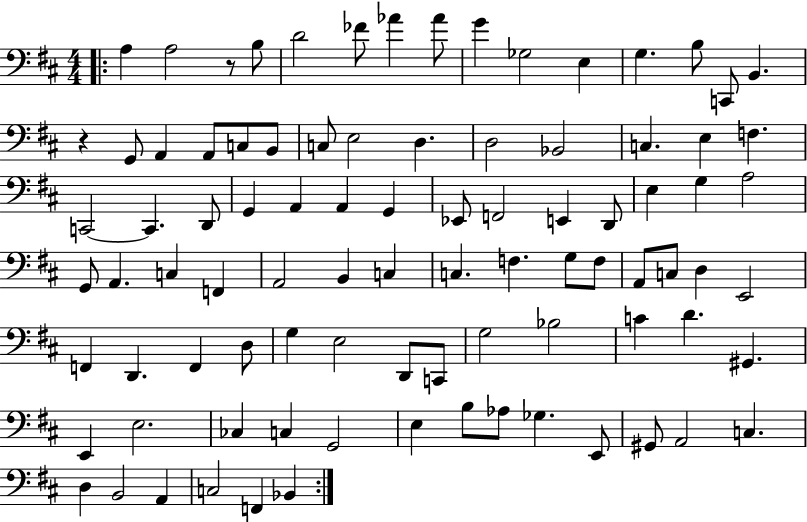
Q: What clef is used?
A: bass